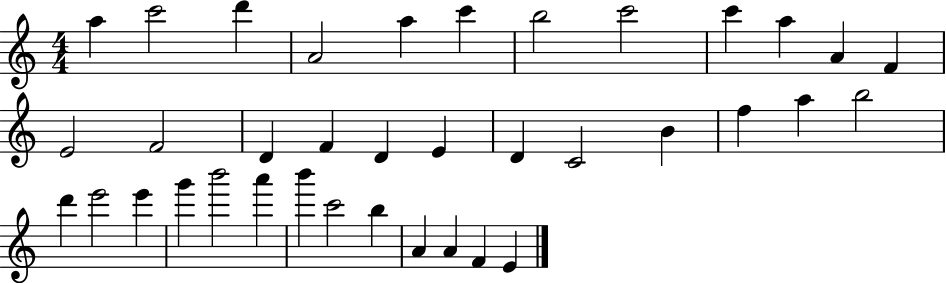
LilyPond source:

{
  \clef treble
  \numericTimeSignature
  \time 4/4
  \key c \major
  a''4 c'''2 d'''4 | a'2 a''4 c'''4 | b''2 c'''2 | c'''4 a''4 a'4 f'4 | \break e'2 f'2 | d'4 f'4 d'4 e'4 | d'4 c'2 b'4 | f''4 a''4 b''2 | \break d'''4 e'''2 e'''4 | g'''4 b'''2 a'''4 | b'''4 c'''2 b''4 | a'4 a'4 f'4 e'4 | \break \bar "|."
}